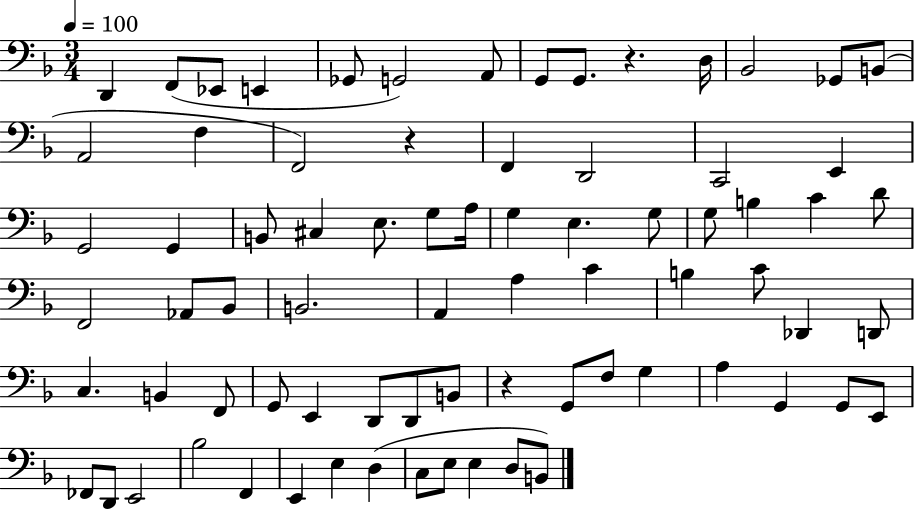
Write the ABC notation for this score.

X:1
T:
M:3/4
L:1/8
Q:1/4=100
K:F clef=bass
D,,2 (F,, _E,, =E,,2 | _G,, =G,,4) A,, | G,, G,,3/2 z3 D,/2 | B,,4 _G,, (=B,, |
A,,4 F,2 | F,,4) z2 | F,,2 D,,4 | C,,4 E,,2 |
G,,4 G,,2 | =B,, ^C,2 E,3/2 G, A,/2 | G,2 E,3 G, | G, =B,2 C2 D |
F,,4 _A,, B,, | =B,,6 | A,,2 A,2 C2 | =B,2 C _D,,2 =D,, |
C,3 =B,,2 F,, | G,, E,,2 D,, D,, =B,, | z2 G,, F, G,2 | A,2 G,,2 G,, E,, |
_F,, D,, E,,4 | B,4 F,,2 | E,,2 E,2 (D,2 | C, E, E,2 D, =B,,) |]